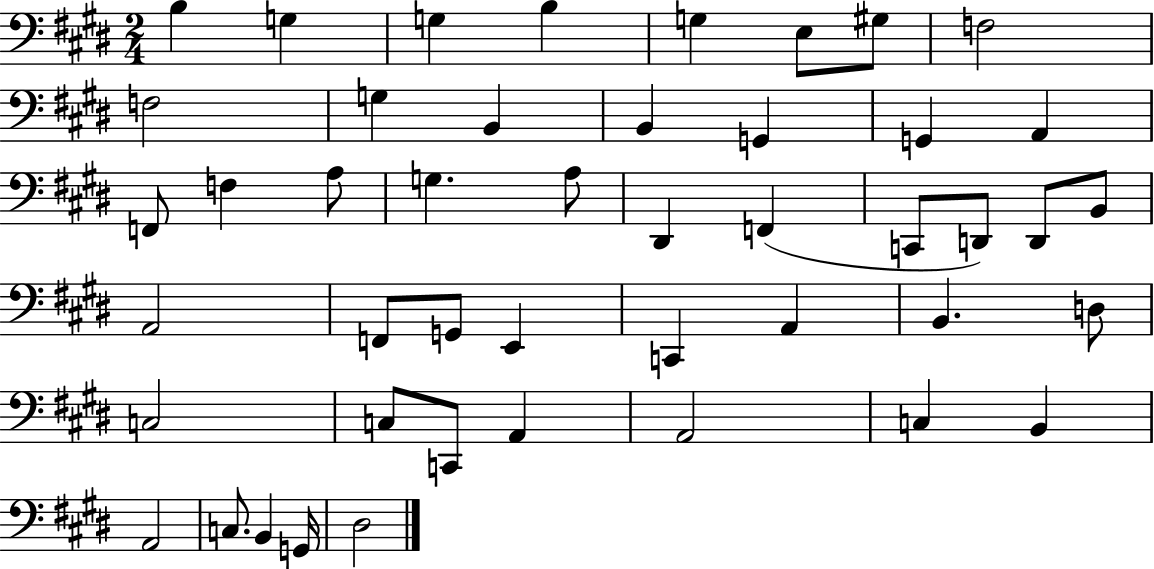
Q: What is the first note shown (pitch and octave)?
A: B3